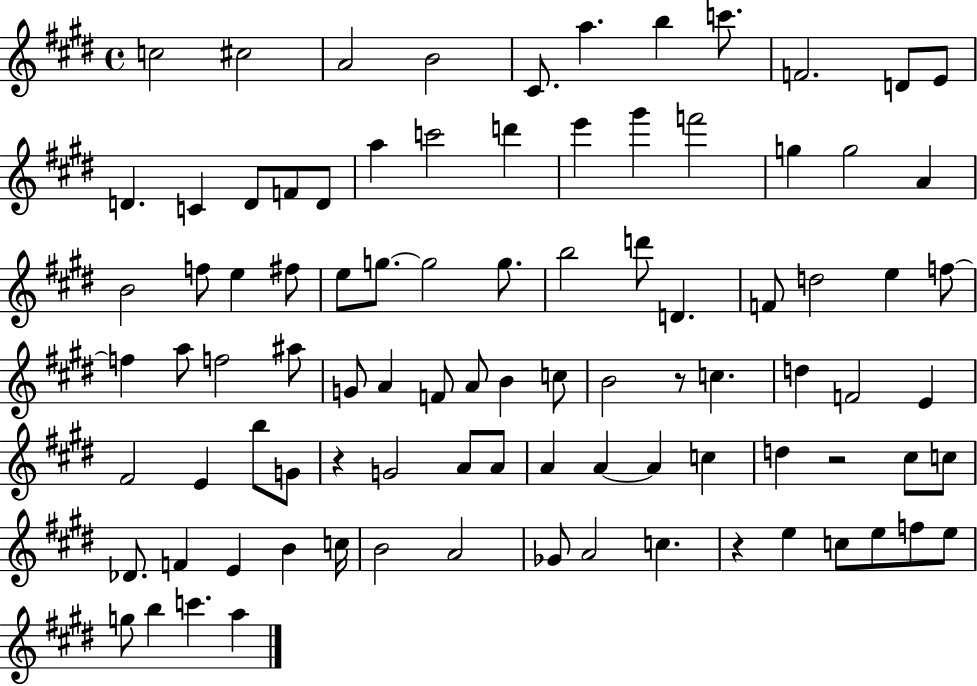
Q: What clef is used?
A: treble